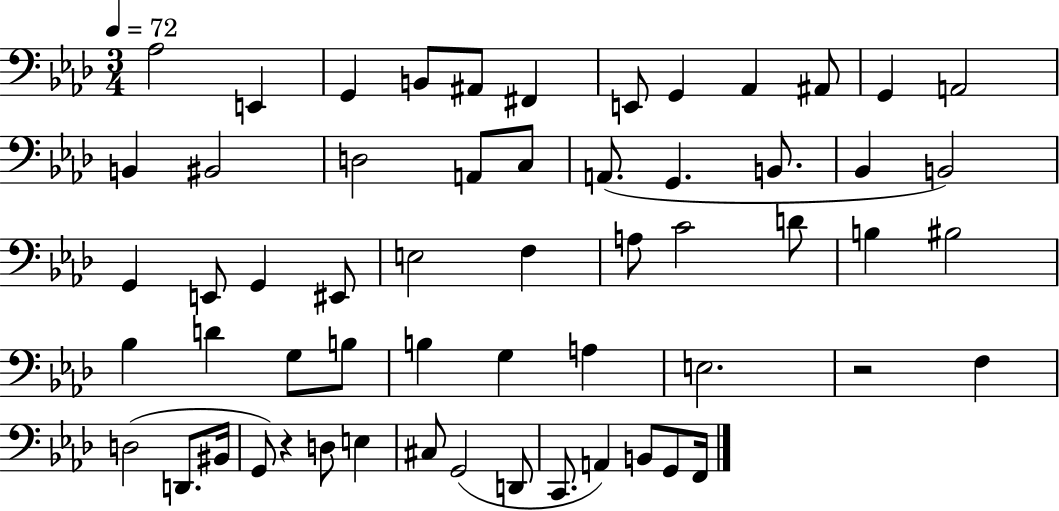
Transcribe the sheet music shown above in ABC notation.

X:1
T:
M:3/4
L:1/8
Q:1/4=72
K:Ab clef=bass
A,4 =E,,2 | G,,2 =B,, ^A,, ^F,,2 | =E,, G,,2 A,,2 ^A,, | G,,2 =A,,4 |
=B,,2 ^B,,4 | =D,4 =A,, C, | (=A,,3/2 G,,3 =B,,3/2 | B,,2 =B,,4) |
G,,2 =E,, G,,2 ^E,, | =E,4 F,2 | =A, C4 =D | =B,2 ^B,4 |
B,2 =D2 G, =B, | =B,2 G,2 =A,2 | =E,6 | z4 F,2 |
(=D,4 =D,,3/2 ^B,,/2 | G,,) z2 =D, =E,2 | ^C, (G,,4 =D,, | C,,3/2 =A,,2) =B,, G,, F,,/2 |]